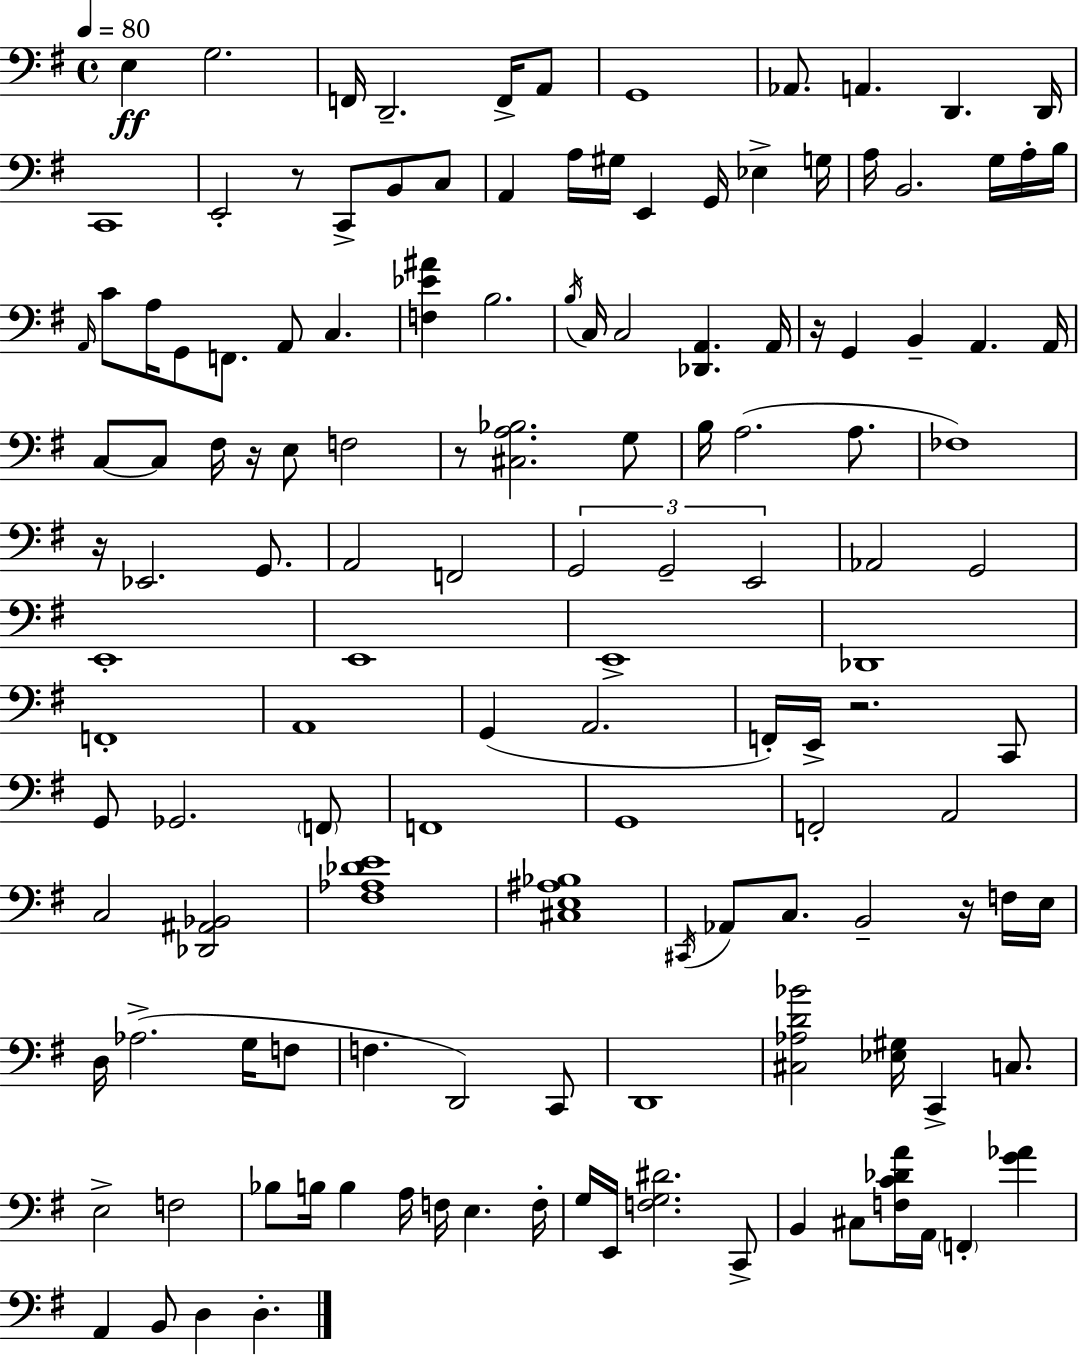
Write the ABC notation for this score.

X:1
T:
M:C
L:1/8
Q:1/4=80
K:G clef=bass
!ff!E,2 G,6 | =F,,/2 !tenuto!D,,6 !accent!=F,,/2 A,, | G,,8 | _A,,3/2 =A,,3 D,,3 D,,/2 |
C,,8 | .E,,4 z !accent!C,, B,, C, | A,,2 A,/2 ^G,/2 E,,2 =G,,/2 !accent!_E,2 =G,/2 | A,/2 B,,6 G,/2 .A,/2 B,/2 |
{A,,/2} C A,/2 G,, =F,,3/2 A,, C,3 | [=F,_E^A]2 B,6 | {/B,/2} C,/2 C,4 [_D,,A,,]3 A,,/2 | z/2 G,,2 !tenuto!B,,2 A,,3 A,,/2 |
C,- C, F,/2 z/2 E, =F,4 | z [^C,A,_B,]6 G, | B,/2 (A,6 A,3/2 | _F,8) |
z/2 _E,,6 G,,3/2 | A,,4 =F,,4 | (3G,,4 !tenuto!G,,4 E,,4 | _A,,4 G,,4 |
.E,,8 | E,,8 | !accent!E,,8 | _D,,8 |
.=F,,8 | A,,8 | (G,,2 A,,6 | .=F,,/2) !accent!E,,/2 z6 C,, |
G,, _G,,6 =F,, | =F,,8 | G,,8 | .=F,,4 A,,4 |
C,4 [_D,,^A,,_B,,]4 | [F,_A,_DE]8 | [^C,E,^A,_B,]8 | {/^C,,/2} _A,, =C,3/2 !tenuto!B,,4 z/2 =F,/2 E,/2 |
D,/2 (!accent!_A,6 G,/2 =F, | =F,3 D,,4) C,, | D,,8 | [^C,_A,D_B]4 [_E,^G,]/2 !accent!=C,,2 =C,3/2 |
!accent!E,4 =F,4 | _B, =B,/2 =B,2 A,/2 =F,/2 E,3 .=F,/2 | G,/2 E,,/2 [=F,G,^D]6 !accent!C,, | B,,2 ^C, [=F,=C_DA]/2 A,,/2 .=F,,2 [G_A]2 |
A,,2 B,, D,2 .D,3 |]